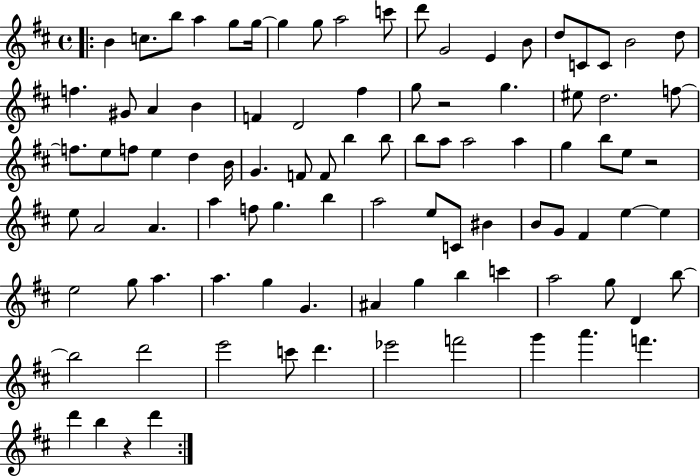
X:1
T:
M:C
L:1/8
K:D
|: B2 =c3/2 b a2 g g/2- | g2 g a4 =c' | d' G4 E2 B | d =C =C B4 d |
=f3 ^G A2 B2 | =F2 D4 ^f2 | g z4 g3 | ^e d6 =f- |
=f3/2 e =f e2 d2 B/2 | G3 =F =F b2 b | b a a4 a2 | g2 b e z4 |
e A4 A3 | a2 =f g3 b2 | a4 e =C ^B2 | B G F2 e2- e2 |
e4 g a3 | a3 g2 G3 | ^A2 g2 b2 =c'2 | a4 g D2 b- |
b4 d'4 | e'4 =c' d'3 | _e'4 =f'4 | g'2 a'3 =f'3 |
d'2 b2 z2 d'2 :|